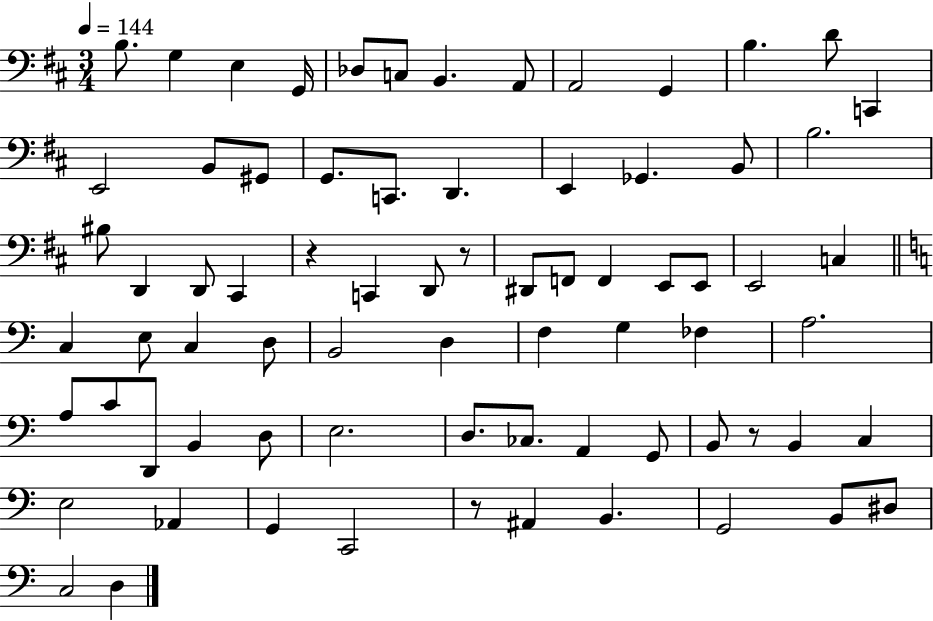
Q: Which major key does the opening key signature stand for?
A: D major